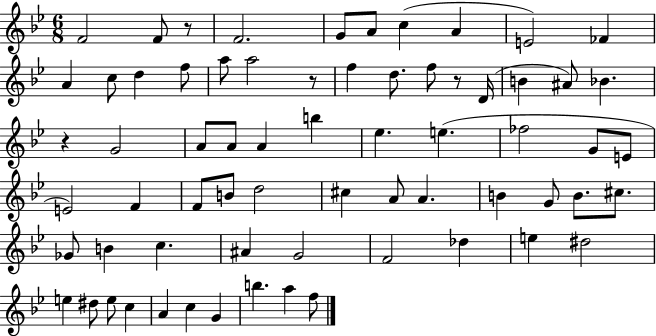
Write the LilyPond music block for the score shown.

{
  \clef treble
  \numericTimeSignature
  \time 6/8
  \key bes \major
  f'2 f'8 r8 | f'2. | g'8 a'8 c''4( a'4 | e'2) fes'4 | \break a'4 c''8 d''4 f''8 | a''8 a''2 r8 | f''4 d''8. f''8 r8 d'16( | b'4 ais'8) bes'4. | \break r4 g'2 | a'8 a'8 a'4 b''4 | ees''4. e''4.( | fes''2 g'8 e'8 | \break e'2) f'4 | f'8 b'8 d''2 | cis''4 a'8 a'4. | b'4 g'8 b'8. cis''8. | \break ges'8 b'4 c''4. | ais'4 g'2 | f'2 des''4 | e''4 dis''2 | \break e''4 dis''8 e''8 c''4 | a'4 c''4 g'4 | b''4. a''4 f''8 | \bar "|."
}